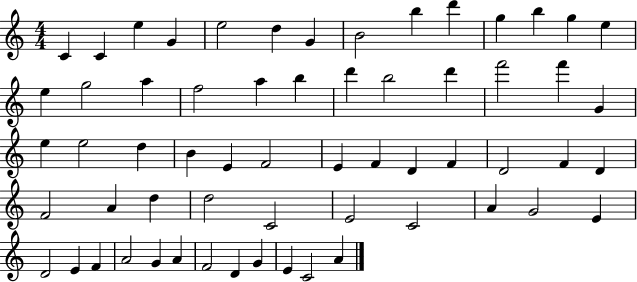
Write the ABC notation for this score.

X:1
T:
M:4/4
L:1/8
K:C
C2 C2 e2 G2 | e4 d2 G2 | B4 b2 d'2 | g2 b2 g2 e2 |
e2 g4 a2 | f4 a2 b2 | d'2 b4 d'2 | f'4 f'2 G2 |
e2 e4 d2 | B2 E2 F4 | E2 F2 D2 F2 | D4 F2 D2 |
F4 A2 d2 | d4 C4 | E4 C4 | A2 G4 E2 |
D4 E2 F2 | A4 G2 A2 | F4 D2 G2 | E2 C4 A2 |]